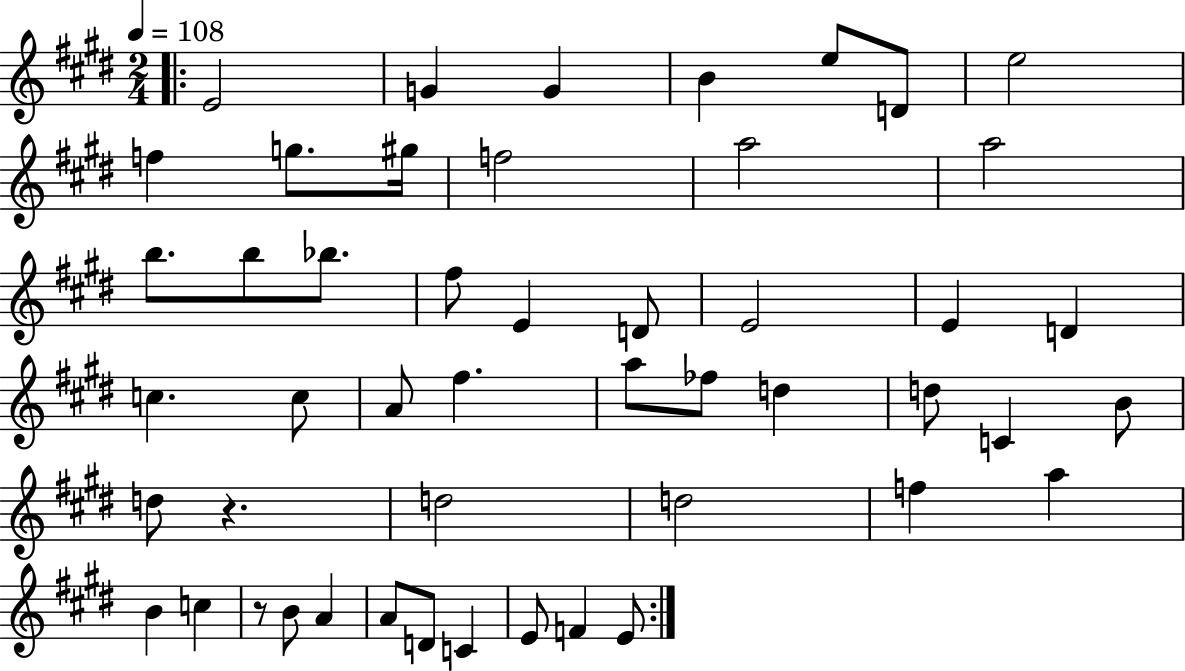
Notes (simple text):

E4/h G4/q G4/q B4/q E5/e D4/e E5/h F5/q G5/e. G#5/s F5/h A5/h A5/h B5/e. B5/e Bb5/e. F#5/e E4/q D4/e E4/h E4/q D4/q C5/q. C5/e A4/e F#5/q. A5/e Fb5/e D5/q D5/e C4/q B4/e D5/e R/q. D5/h D5/h F5/q A5/q B4/q C5/q R/e B4/e A4/q A4/e D4/e C4/q E4/e F4/q E4/e